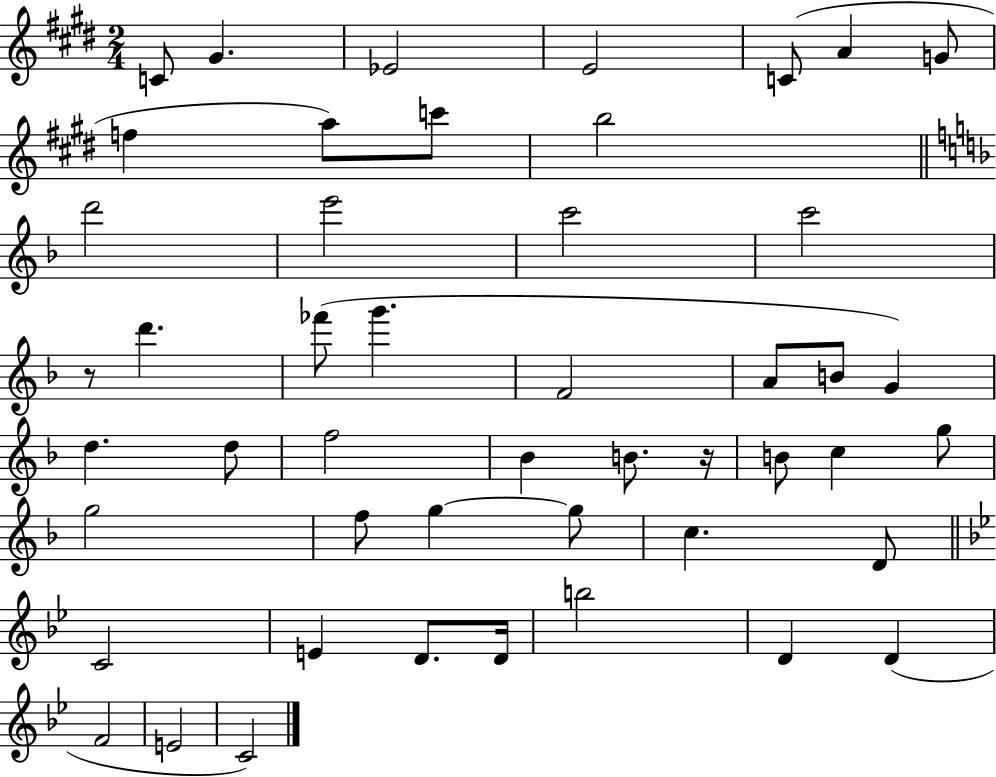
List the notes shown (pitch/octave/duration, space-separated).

C4/e G#4/q. Eb4/h E4/h C4/e A4/q G4/e F5/q A5/e C6/e B5/h D6/h E6/h C6/h C6/h R/e D6/q. Fb6/e G6/q. F4/h A4/e B4/e G4/q D5/q. D5/e F5/h Bb4/q B4/e. R/s B4/e C5/q G5/e G5/h F5/e G5/q G5/e C5/q. D4/e C4/h E4/q D4/e. D4/s B5/h D4/q D4/q F4/h E4/h C4/h